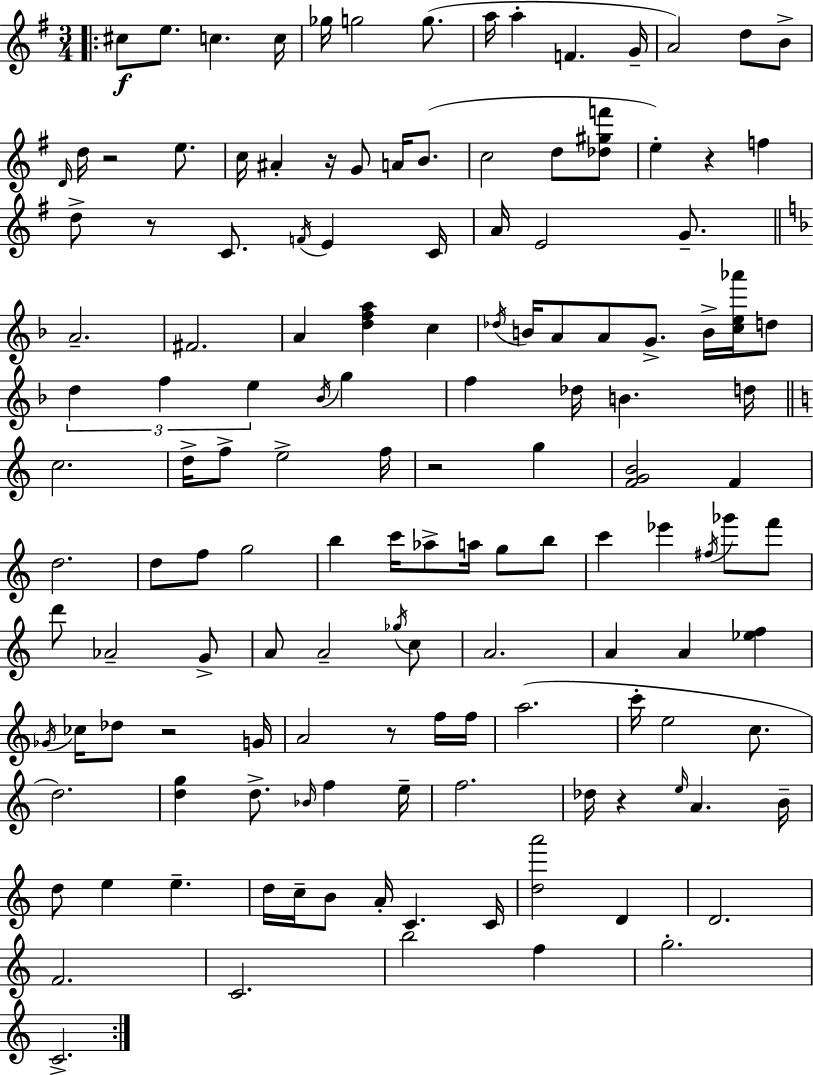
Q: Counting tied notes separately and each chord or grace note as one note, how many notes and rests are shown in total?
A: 139